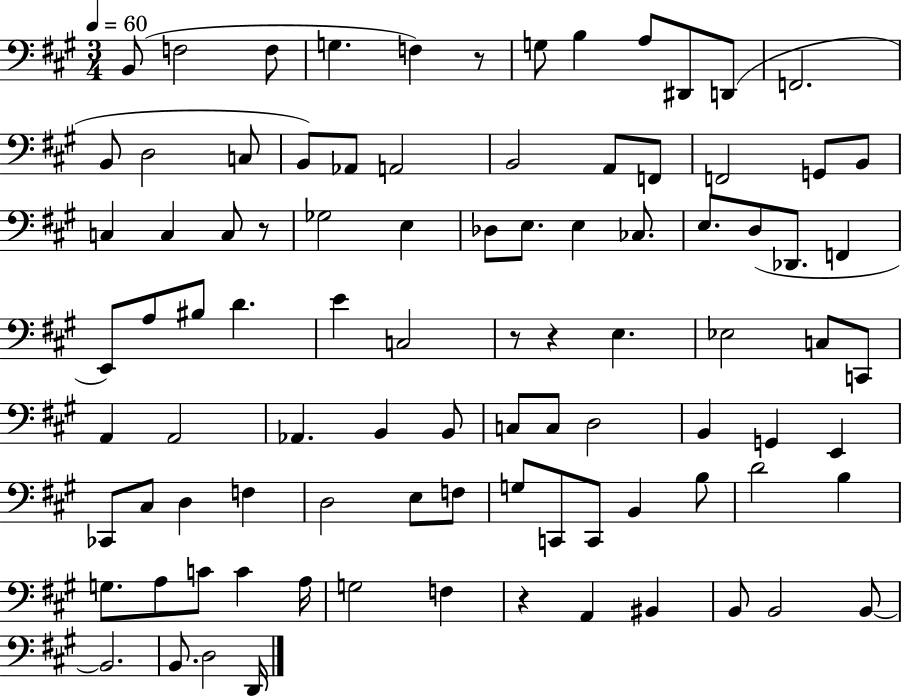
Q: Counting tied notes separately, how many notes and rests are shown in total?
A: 92